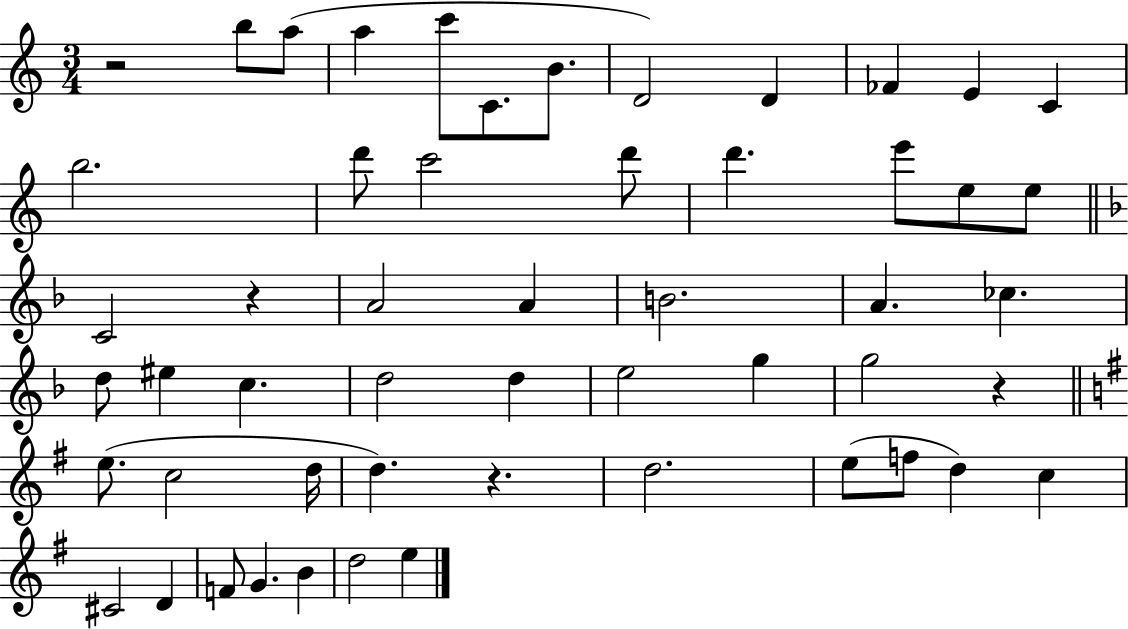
R/h B5/e A5/e A5/q C6/e C4/e. B4/e. D4/h D4/q Fb4/q E4/q C4/q B5/h. D6/e C6/h D6/e D6/q. E6/e E5/e E5/e C4/h R/q A4/h A4/q B4/h. A4/q. Cb5/q. D5/e E#5/q C5/q. D5/h D5/q E5/h G5/q G5/h R/q E5/e. C5/h D5/s D5/q. R/q. D5/h. E5/e F5/e D5/q C5/q C#4/h D4/q F4/e G4/q. B4/q D5/h E5/q